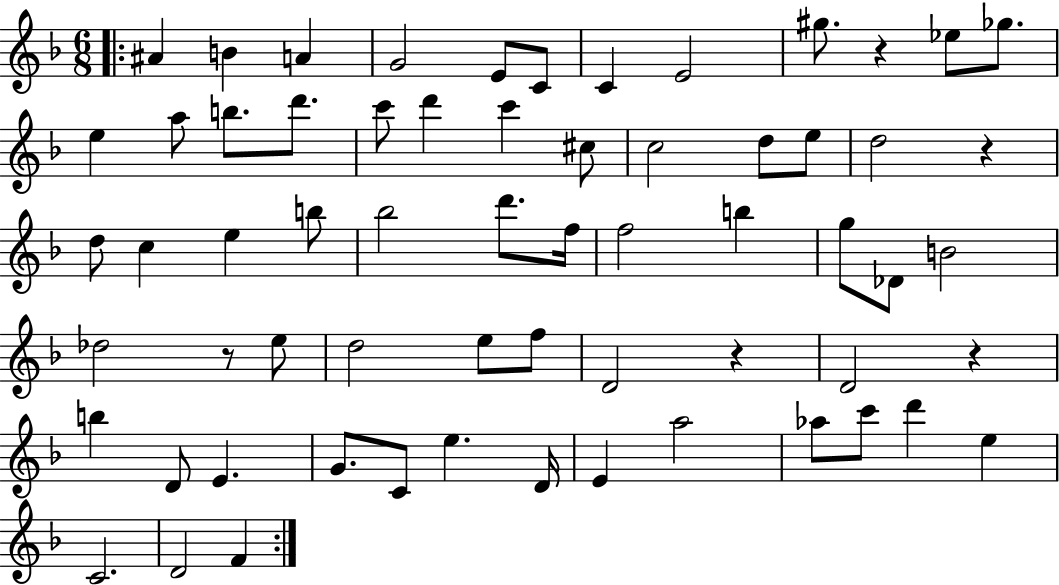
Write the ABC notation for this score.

X:1
T:
M:6/8
L:1/8
K:F
|: ^A2 =B2 =A2 | G4 E C | C2 E4 | ^g3/2 z2 _e _g3/2 |
e2 a =b3/2 d'3/2 | c' d'2 c'2 ^c | c4 d e | d4 z2 |
d c2 e2 =b | b4 d'3/2 f/2 | f4 =b2 | g _D =B4 |
_d4 z e | d4 e f | D4 z2 | D4 z2 |
=b2 D E3 | G3/2 C e3 D/2 | E2 a4 | _a c' d'2 e2 |
C6 | D4 F2 :|